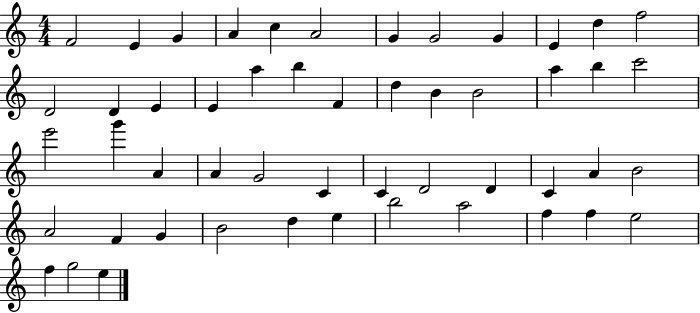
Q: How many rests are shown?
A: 0